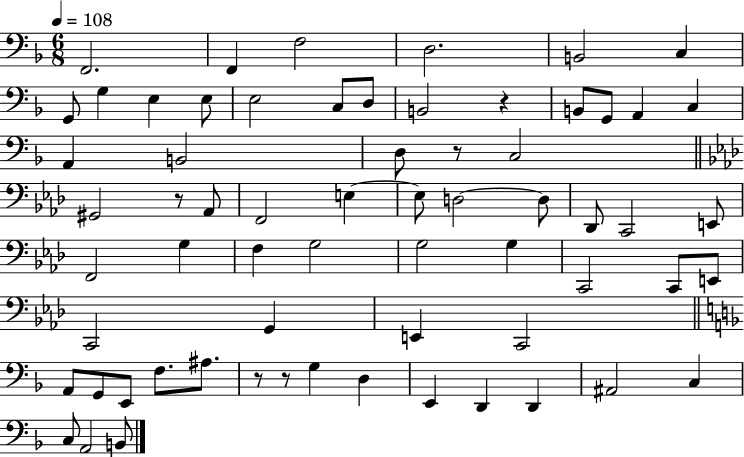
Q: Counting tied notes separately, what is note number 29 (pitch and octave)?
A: D3